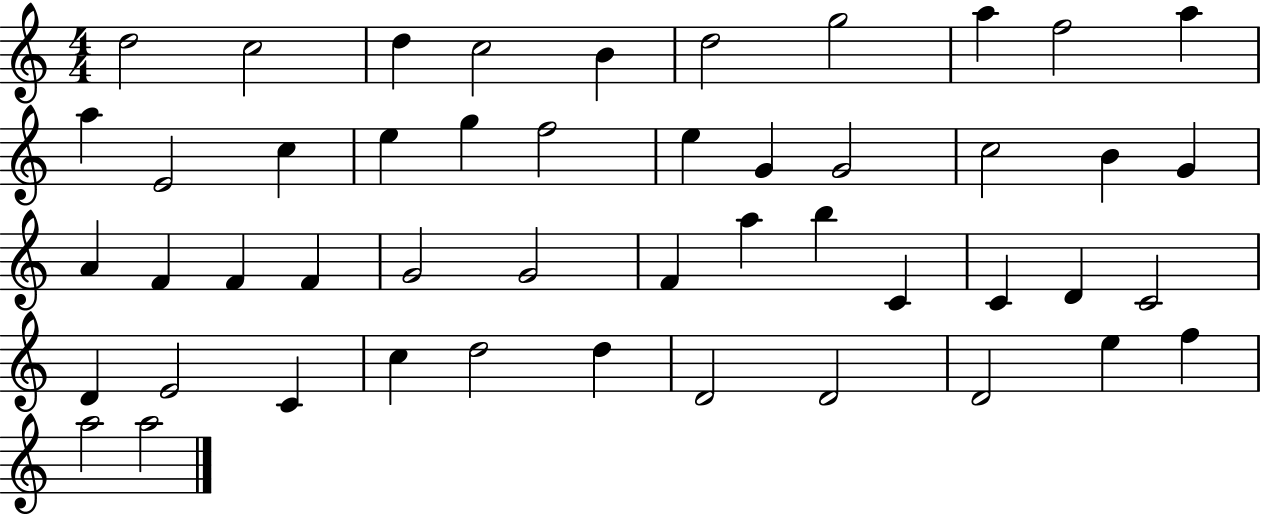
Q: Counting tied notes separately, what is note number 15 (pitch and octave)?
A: G5